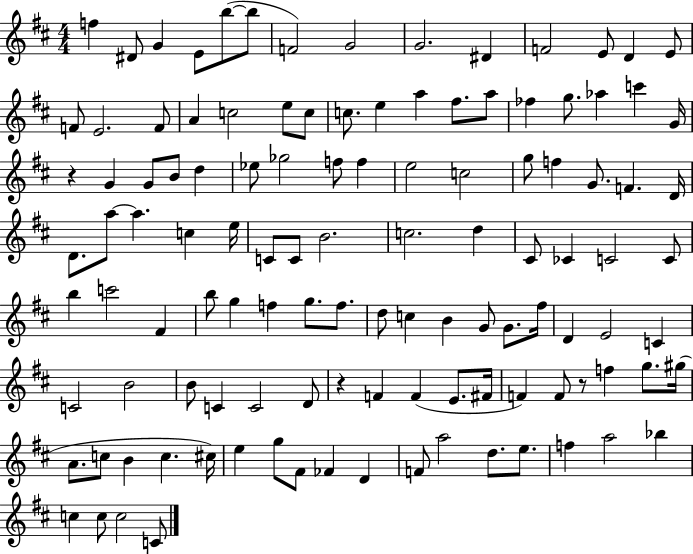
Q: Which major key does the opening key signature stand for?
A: D major